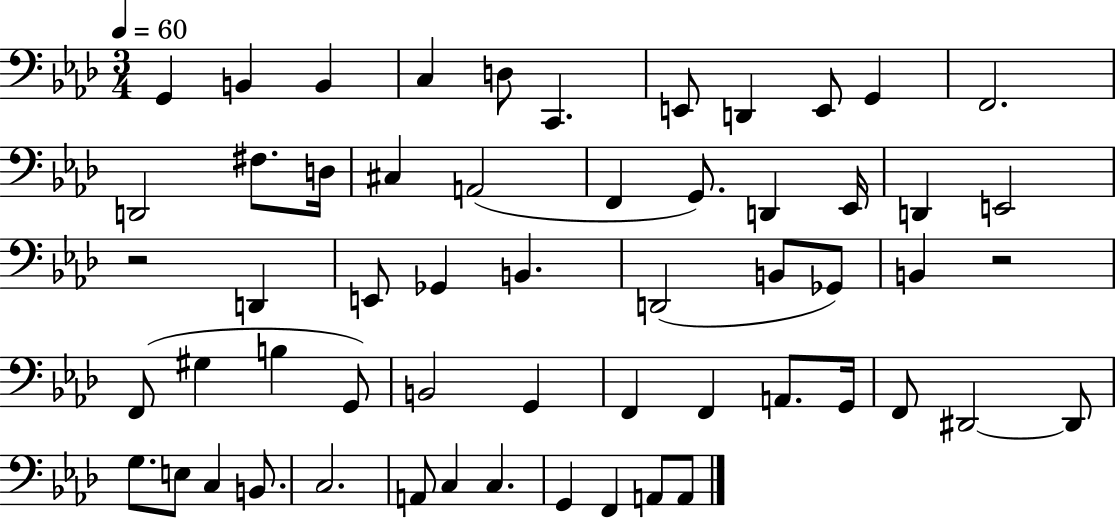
G2/q B2/q B2/q C3/q D3/e C2/q. E2/e D2/q E2/e G2/q F2/h. D2/h F#3/e. D3/s C#3/q A2/h F2/q G2/e. D2/q Eb2/s D2/q E2/h R/h D2/q E2/e Gb2/q B2/q. D2/h B2/e Gb2/e B2/q R/h F2/e G#3/q B3/q G2/e B2/h G2/q F2/q F2/q A2/e. G2/s F2/e D#2/h D#2/e G3/e. E3/e C3/q B2/e. C3/h. A2/e C3/q C3/q. G2/q F2/q A2/e A2/e